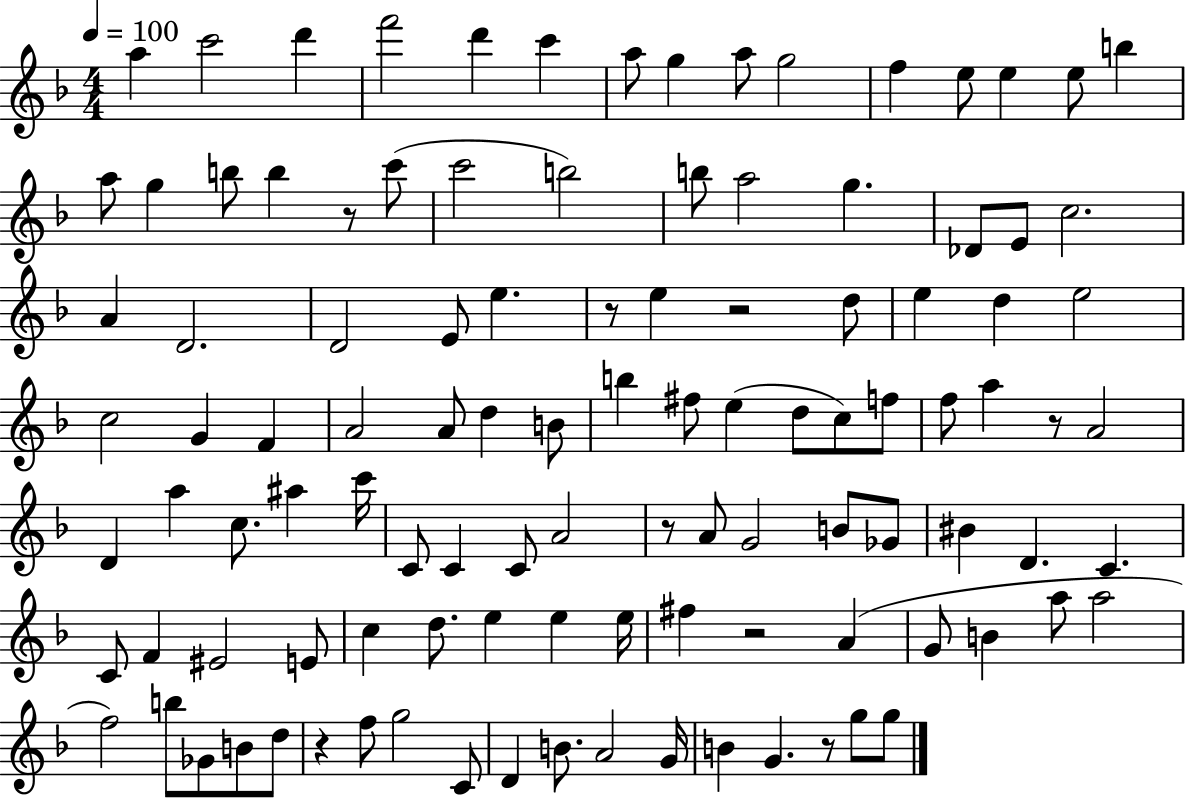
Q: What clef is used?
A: treble